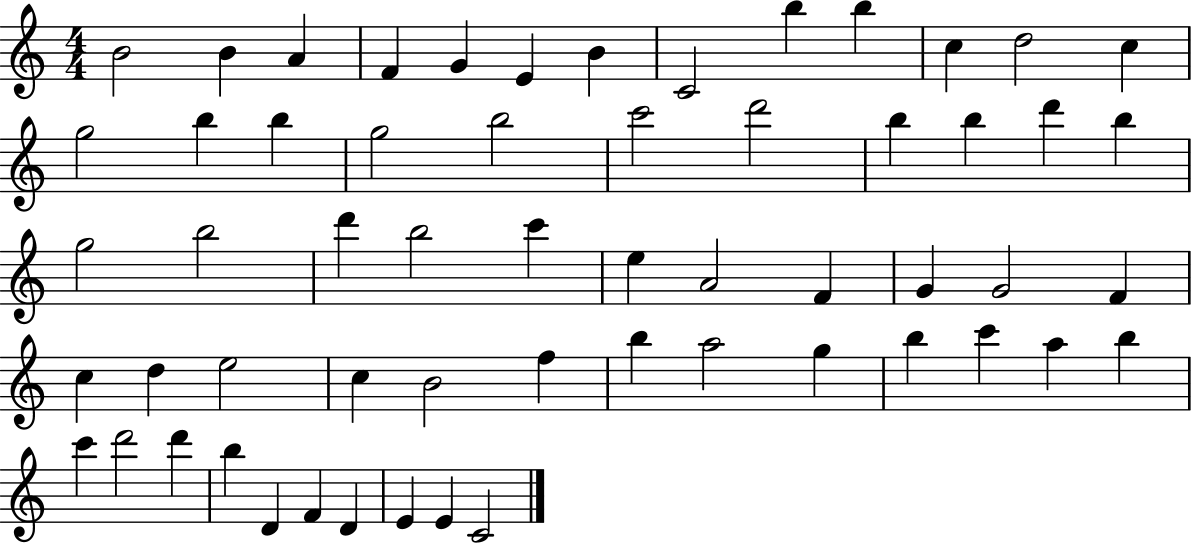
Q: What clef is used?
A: treble